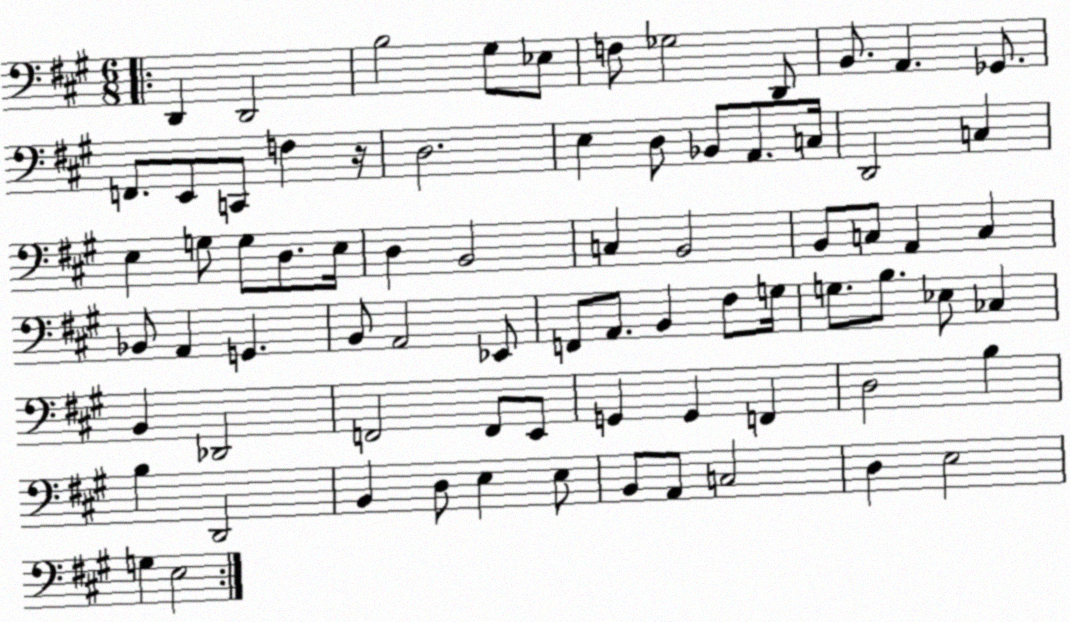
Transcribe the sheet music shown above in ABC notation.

X:1
T:
M:6/8
L:1/8
K:A clef=bass
|: D,,2 D,,4 | B,4 G, _E, | =F, _G,4 D,, | B,,3/2 A,,3 _G,,3/2 |
=F,,3/2 E,, =C,, =F,2 z/2 | D,6 | E,2 D, _B,, A,,3/2 =C,/2 | D,,4 =C,2 |
E,2 =G, =G, D,3/2 E,/2 | D,2 B,,4 | =C,2 B,,4 | B,, =C, A,,2 =C,2 |
_B,, A,,2 =G,,3 | B,, A,,4 _E,, | =F,, A,,3/2 B,,2 ^F, =G,/2 | =G,3/2 B,3/2 _E, _C,2 |
B,,2 _D,,4 | =F,,4 =F,, E,, | =G,,2 =G,,2 =F,,2 | D,4 B,2 |
B,2 D,,4 | B,,2 D, E,2 E, | B,, A,, =C,4 | D,2 E,4 |
=G,2 E,4 :|